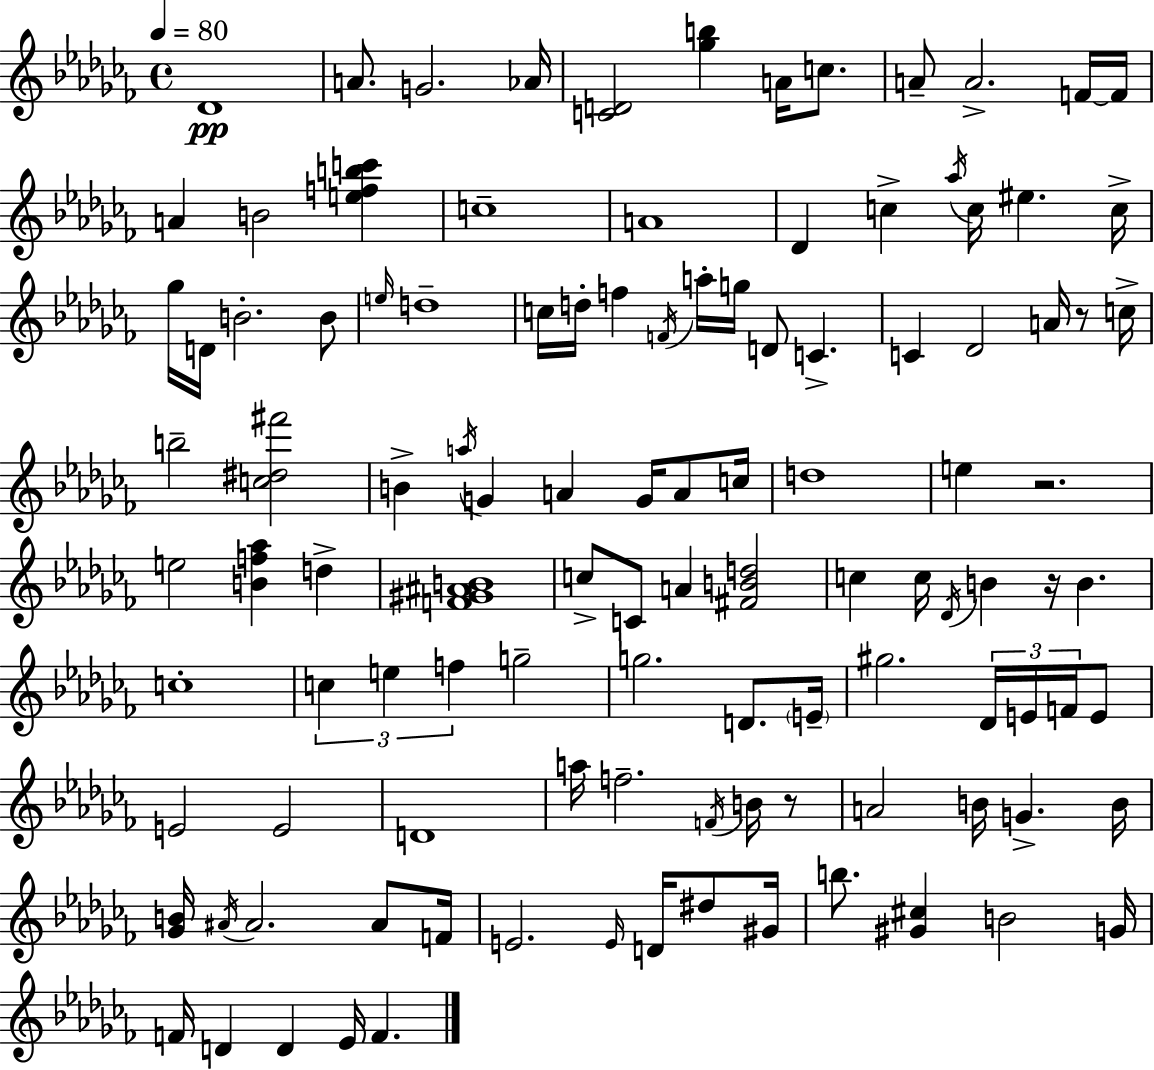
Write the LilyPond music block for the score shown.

{
  \clef treble
  \time 4/4
  \defaultTimeSignature
  \key aes \minor
  \tempo 4 = 80
  des'1\pp | a'8. g'2. aes'16 | <c' d'>2 <ges'' b''>4 a'16 c''8. | a'8-- a'2.-> f'16~ f'16 | \break a'4 b'2 <e'' f'' b'' c'''>4 | c''1-- | a'1 | des'4 c''4-> \acciaccatura { aes''16 } c''16 eis''4. c''16-> | \break ges''16 d'16 b'2.-. b'8 | \grace { e''16 } d''1-- | c''16 d''16-. f''4 \acciaccatura { f'16 } a''16-. g''16 d'8 c'4.-> | c'4 des'2 a'16 r8 c''16-> | \break b''2-- <c'' dis'' fis'''>2 | b'4-> \acciaccatura { a''16 } g'4 a'4 g'16 a'8 c''16 | d''1 | e''4 r2. | \break e''2 <b' f'' aes''>4 d''4-> | <f' gis' ais' b'>1 | c''8-> c'8 a'4 <fis' b' d''>2 | c''4 c''16 \acciaccatura { des'16 } b'4 r16 b'4. | \break c''1-. | \tuplet 3/2 { c''4 e''4 f''4 } g''2-- | g''2. d'8. \parenthesize e'16-- | gis''2. \tuplet 3/2 { des'16 e'16 f'16 } e'8 | \break e'2 e'2 | d'1 | a''16 f''2.-- \acciaccatura { f'16 } b'16 r8 | a'2 b'16 g'4.-> b'16 | \break <ges' b'>16 \acciaccatura { ais'16 } ais'2. ais'8 f'16 | e'2. \grace { e'16 } d'16 dis''8 gis'16 | b''8. <gis' cis''>4 b'2 g'16 | f'16 d'4 d'4 ees'16 f'4. | \break \bar "|."
}